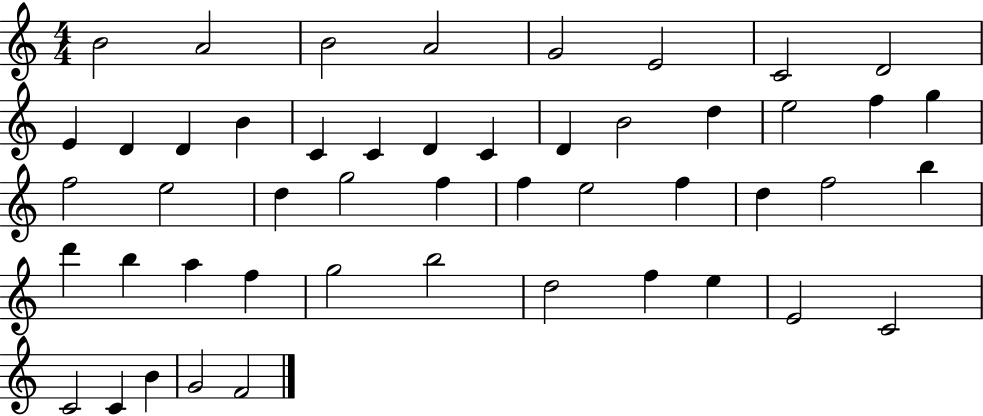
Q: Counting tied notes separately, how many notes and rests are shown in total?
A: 49